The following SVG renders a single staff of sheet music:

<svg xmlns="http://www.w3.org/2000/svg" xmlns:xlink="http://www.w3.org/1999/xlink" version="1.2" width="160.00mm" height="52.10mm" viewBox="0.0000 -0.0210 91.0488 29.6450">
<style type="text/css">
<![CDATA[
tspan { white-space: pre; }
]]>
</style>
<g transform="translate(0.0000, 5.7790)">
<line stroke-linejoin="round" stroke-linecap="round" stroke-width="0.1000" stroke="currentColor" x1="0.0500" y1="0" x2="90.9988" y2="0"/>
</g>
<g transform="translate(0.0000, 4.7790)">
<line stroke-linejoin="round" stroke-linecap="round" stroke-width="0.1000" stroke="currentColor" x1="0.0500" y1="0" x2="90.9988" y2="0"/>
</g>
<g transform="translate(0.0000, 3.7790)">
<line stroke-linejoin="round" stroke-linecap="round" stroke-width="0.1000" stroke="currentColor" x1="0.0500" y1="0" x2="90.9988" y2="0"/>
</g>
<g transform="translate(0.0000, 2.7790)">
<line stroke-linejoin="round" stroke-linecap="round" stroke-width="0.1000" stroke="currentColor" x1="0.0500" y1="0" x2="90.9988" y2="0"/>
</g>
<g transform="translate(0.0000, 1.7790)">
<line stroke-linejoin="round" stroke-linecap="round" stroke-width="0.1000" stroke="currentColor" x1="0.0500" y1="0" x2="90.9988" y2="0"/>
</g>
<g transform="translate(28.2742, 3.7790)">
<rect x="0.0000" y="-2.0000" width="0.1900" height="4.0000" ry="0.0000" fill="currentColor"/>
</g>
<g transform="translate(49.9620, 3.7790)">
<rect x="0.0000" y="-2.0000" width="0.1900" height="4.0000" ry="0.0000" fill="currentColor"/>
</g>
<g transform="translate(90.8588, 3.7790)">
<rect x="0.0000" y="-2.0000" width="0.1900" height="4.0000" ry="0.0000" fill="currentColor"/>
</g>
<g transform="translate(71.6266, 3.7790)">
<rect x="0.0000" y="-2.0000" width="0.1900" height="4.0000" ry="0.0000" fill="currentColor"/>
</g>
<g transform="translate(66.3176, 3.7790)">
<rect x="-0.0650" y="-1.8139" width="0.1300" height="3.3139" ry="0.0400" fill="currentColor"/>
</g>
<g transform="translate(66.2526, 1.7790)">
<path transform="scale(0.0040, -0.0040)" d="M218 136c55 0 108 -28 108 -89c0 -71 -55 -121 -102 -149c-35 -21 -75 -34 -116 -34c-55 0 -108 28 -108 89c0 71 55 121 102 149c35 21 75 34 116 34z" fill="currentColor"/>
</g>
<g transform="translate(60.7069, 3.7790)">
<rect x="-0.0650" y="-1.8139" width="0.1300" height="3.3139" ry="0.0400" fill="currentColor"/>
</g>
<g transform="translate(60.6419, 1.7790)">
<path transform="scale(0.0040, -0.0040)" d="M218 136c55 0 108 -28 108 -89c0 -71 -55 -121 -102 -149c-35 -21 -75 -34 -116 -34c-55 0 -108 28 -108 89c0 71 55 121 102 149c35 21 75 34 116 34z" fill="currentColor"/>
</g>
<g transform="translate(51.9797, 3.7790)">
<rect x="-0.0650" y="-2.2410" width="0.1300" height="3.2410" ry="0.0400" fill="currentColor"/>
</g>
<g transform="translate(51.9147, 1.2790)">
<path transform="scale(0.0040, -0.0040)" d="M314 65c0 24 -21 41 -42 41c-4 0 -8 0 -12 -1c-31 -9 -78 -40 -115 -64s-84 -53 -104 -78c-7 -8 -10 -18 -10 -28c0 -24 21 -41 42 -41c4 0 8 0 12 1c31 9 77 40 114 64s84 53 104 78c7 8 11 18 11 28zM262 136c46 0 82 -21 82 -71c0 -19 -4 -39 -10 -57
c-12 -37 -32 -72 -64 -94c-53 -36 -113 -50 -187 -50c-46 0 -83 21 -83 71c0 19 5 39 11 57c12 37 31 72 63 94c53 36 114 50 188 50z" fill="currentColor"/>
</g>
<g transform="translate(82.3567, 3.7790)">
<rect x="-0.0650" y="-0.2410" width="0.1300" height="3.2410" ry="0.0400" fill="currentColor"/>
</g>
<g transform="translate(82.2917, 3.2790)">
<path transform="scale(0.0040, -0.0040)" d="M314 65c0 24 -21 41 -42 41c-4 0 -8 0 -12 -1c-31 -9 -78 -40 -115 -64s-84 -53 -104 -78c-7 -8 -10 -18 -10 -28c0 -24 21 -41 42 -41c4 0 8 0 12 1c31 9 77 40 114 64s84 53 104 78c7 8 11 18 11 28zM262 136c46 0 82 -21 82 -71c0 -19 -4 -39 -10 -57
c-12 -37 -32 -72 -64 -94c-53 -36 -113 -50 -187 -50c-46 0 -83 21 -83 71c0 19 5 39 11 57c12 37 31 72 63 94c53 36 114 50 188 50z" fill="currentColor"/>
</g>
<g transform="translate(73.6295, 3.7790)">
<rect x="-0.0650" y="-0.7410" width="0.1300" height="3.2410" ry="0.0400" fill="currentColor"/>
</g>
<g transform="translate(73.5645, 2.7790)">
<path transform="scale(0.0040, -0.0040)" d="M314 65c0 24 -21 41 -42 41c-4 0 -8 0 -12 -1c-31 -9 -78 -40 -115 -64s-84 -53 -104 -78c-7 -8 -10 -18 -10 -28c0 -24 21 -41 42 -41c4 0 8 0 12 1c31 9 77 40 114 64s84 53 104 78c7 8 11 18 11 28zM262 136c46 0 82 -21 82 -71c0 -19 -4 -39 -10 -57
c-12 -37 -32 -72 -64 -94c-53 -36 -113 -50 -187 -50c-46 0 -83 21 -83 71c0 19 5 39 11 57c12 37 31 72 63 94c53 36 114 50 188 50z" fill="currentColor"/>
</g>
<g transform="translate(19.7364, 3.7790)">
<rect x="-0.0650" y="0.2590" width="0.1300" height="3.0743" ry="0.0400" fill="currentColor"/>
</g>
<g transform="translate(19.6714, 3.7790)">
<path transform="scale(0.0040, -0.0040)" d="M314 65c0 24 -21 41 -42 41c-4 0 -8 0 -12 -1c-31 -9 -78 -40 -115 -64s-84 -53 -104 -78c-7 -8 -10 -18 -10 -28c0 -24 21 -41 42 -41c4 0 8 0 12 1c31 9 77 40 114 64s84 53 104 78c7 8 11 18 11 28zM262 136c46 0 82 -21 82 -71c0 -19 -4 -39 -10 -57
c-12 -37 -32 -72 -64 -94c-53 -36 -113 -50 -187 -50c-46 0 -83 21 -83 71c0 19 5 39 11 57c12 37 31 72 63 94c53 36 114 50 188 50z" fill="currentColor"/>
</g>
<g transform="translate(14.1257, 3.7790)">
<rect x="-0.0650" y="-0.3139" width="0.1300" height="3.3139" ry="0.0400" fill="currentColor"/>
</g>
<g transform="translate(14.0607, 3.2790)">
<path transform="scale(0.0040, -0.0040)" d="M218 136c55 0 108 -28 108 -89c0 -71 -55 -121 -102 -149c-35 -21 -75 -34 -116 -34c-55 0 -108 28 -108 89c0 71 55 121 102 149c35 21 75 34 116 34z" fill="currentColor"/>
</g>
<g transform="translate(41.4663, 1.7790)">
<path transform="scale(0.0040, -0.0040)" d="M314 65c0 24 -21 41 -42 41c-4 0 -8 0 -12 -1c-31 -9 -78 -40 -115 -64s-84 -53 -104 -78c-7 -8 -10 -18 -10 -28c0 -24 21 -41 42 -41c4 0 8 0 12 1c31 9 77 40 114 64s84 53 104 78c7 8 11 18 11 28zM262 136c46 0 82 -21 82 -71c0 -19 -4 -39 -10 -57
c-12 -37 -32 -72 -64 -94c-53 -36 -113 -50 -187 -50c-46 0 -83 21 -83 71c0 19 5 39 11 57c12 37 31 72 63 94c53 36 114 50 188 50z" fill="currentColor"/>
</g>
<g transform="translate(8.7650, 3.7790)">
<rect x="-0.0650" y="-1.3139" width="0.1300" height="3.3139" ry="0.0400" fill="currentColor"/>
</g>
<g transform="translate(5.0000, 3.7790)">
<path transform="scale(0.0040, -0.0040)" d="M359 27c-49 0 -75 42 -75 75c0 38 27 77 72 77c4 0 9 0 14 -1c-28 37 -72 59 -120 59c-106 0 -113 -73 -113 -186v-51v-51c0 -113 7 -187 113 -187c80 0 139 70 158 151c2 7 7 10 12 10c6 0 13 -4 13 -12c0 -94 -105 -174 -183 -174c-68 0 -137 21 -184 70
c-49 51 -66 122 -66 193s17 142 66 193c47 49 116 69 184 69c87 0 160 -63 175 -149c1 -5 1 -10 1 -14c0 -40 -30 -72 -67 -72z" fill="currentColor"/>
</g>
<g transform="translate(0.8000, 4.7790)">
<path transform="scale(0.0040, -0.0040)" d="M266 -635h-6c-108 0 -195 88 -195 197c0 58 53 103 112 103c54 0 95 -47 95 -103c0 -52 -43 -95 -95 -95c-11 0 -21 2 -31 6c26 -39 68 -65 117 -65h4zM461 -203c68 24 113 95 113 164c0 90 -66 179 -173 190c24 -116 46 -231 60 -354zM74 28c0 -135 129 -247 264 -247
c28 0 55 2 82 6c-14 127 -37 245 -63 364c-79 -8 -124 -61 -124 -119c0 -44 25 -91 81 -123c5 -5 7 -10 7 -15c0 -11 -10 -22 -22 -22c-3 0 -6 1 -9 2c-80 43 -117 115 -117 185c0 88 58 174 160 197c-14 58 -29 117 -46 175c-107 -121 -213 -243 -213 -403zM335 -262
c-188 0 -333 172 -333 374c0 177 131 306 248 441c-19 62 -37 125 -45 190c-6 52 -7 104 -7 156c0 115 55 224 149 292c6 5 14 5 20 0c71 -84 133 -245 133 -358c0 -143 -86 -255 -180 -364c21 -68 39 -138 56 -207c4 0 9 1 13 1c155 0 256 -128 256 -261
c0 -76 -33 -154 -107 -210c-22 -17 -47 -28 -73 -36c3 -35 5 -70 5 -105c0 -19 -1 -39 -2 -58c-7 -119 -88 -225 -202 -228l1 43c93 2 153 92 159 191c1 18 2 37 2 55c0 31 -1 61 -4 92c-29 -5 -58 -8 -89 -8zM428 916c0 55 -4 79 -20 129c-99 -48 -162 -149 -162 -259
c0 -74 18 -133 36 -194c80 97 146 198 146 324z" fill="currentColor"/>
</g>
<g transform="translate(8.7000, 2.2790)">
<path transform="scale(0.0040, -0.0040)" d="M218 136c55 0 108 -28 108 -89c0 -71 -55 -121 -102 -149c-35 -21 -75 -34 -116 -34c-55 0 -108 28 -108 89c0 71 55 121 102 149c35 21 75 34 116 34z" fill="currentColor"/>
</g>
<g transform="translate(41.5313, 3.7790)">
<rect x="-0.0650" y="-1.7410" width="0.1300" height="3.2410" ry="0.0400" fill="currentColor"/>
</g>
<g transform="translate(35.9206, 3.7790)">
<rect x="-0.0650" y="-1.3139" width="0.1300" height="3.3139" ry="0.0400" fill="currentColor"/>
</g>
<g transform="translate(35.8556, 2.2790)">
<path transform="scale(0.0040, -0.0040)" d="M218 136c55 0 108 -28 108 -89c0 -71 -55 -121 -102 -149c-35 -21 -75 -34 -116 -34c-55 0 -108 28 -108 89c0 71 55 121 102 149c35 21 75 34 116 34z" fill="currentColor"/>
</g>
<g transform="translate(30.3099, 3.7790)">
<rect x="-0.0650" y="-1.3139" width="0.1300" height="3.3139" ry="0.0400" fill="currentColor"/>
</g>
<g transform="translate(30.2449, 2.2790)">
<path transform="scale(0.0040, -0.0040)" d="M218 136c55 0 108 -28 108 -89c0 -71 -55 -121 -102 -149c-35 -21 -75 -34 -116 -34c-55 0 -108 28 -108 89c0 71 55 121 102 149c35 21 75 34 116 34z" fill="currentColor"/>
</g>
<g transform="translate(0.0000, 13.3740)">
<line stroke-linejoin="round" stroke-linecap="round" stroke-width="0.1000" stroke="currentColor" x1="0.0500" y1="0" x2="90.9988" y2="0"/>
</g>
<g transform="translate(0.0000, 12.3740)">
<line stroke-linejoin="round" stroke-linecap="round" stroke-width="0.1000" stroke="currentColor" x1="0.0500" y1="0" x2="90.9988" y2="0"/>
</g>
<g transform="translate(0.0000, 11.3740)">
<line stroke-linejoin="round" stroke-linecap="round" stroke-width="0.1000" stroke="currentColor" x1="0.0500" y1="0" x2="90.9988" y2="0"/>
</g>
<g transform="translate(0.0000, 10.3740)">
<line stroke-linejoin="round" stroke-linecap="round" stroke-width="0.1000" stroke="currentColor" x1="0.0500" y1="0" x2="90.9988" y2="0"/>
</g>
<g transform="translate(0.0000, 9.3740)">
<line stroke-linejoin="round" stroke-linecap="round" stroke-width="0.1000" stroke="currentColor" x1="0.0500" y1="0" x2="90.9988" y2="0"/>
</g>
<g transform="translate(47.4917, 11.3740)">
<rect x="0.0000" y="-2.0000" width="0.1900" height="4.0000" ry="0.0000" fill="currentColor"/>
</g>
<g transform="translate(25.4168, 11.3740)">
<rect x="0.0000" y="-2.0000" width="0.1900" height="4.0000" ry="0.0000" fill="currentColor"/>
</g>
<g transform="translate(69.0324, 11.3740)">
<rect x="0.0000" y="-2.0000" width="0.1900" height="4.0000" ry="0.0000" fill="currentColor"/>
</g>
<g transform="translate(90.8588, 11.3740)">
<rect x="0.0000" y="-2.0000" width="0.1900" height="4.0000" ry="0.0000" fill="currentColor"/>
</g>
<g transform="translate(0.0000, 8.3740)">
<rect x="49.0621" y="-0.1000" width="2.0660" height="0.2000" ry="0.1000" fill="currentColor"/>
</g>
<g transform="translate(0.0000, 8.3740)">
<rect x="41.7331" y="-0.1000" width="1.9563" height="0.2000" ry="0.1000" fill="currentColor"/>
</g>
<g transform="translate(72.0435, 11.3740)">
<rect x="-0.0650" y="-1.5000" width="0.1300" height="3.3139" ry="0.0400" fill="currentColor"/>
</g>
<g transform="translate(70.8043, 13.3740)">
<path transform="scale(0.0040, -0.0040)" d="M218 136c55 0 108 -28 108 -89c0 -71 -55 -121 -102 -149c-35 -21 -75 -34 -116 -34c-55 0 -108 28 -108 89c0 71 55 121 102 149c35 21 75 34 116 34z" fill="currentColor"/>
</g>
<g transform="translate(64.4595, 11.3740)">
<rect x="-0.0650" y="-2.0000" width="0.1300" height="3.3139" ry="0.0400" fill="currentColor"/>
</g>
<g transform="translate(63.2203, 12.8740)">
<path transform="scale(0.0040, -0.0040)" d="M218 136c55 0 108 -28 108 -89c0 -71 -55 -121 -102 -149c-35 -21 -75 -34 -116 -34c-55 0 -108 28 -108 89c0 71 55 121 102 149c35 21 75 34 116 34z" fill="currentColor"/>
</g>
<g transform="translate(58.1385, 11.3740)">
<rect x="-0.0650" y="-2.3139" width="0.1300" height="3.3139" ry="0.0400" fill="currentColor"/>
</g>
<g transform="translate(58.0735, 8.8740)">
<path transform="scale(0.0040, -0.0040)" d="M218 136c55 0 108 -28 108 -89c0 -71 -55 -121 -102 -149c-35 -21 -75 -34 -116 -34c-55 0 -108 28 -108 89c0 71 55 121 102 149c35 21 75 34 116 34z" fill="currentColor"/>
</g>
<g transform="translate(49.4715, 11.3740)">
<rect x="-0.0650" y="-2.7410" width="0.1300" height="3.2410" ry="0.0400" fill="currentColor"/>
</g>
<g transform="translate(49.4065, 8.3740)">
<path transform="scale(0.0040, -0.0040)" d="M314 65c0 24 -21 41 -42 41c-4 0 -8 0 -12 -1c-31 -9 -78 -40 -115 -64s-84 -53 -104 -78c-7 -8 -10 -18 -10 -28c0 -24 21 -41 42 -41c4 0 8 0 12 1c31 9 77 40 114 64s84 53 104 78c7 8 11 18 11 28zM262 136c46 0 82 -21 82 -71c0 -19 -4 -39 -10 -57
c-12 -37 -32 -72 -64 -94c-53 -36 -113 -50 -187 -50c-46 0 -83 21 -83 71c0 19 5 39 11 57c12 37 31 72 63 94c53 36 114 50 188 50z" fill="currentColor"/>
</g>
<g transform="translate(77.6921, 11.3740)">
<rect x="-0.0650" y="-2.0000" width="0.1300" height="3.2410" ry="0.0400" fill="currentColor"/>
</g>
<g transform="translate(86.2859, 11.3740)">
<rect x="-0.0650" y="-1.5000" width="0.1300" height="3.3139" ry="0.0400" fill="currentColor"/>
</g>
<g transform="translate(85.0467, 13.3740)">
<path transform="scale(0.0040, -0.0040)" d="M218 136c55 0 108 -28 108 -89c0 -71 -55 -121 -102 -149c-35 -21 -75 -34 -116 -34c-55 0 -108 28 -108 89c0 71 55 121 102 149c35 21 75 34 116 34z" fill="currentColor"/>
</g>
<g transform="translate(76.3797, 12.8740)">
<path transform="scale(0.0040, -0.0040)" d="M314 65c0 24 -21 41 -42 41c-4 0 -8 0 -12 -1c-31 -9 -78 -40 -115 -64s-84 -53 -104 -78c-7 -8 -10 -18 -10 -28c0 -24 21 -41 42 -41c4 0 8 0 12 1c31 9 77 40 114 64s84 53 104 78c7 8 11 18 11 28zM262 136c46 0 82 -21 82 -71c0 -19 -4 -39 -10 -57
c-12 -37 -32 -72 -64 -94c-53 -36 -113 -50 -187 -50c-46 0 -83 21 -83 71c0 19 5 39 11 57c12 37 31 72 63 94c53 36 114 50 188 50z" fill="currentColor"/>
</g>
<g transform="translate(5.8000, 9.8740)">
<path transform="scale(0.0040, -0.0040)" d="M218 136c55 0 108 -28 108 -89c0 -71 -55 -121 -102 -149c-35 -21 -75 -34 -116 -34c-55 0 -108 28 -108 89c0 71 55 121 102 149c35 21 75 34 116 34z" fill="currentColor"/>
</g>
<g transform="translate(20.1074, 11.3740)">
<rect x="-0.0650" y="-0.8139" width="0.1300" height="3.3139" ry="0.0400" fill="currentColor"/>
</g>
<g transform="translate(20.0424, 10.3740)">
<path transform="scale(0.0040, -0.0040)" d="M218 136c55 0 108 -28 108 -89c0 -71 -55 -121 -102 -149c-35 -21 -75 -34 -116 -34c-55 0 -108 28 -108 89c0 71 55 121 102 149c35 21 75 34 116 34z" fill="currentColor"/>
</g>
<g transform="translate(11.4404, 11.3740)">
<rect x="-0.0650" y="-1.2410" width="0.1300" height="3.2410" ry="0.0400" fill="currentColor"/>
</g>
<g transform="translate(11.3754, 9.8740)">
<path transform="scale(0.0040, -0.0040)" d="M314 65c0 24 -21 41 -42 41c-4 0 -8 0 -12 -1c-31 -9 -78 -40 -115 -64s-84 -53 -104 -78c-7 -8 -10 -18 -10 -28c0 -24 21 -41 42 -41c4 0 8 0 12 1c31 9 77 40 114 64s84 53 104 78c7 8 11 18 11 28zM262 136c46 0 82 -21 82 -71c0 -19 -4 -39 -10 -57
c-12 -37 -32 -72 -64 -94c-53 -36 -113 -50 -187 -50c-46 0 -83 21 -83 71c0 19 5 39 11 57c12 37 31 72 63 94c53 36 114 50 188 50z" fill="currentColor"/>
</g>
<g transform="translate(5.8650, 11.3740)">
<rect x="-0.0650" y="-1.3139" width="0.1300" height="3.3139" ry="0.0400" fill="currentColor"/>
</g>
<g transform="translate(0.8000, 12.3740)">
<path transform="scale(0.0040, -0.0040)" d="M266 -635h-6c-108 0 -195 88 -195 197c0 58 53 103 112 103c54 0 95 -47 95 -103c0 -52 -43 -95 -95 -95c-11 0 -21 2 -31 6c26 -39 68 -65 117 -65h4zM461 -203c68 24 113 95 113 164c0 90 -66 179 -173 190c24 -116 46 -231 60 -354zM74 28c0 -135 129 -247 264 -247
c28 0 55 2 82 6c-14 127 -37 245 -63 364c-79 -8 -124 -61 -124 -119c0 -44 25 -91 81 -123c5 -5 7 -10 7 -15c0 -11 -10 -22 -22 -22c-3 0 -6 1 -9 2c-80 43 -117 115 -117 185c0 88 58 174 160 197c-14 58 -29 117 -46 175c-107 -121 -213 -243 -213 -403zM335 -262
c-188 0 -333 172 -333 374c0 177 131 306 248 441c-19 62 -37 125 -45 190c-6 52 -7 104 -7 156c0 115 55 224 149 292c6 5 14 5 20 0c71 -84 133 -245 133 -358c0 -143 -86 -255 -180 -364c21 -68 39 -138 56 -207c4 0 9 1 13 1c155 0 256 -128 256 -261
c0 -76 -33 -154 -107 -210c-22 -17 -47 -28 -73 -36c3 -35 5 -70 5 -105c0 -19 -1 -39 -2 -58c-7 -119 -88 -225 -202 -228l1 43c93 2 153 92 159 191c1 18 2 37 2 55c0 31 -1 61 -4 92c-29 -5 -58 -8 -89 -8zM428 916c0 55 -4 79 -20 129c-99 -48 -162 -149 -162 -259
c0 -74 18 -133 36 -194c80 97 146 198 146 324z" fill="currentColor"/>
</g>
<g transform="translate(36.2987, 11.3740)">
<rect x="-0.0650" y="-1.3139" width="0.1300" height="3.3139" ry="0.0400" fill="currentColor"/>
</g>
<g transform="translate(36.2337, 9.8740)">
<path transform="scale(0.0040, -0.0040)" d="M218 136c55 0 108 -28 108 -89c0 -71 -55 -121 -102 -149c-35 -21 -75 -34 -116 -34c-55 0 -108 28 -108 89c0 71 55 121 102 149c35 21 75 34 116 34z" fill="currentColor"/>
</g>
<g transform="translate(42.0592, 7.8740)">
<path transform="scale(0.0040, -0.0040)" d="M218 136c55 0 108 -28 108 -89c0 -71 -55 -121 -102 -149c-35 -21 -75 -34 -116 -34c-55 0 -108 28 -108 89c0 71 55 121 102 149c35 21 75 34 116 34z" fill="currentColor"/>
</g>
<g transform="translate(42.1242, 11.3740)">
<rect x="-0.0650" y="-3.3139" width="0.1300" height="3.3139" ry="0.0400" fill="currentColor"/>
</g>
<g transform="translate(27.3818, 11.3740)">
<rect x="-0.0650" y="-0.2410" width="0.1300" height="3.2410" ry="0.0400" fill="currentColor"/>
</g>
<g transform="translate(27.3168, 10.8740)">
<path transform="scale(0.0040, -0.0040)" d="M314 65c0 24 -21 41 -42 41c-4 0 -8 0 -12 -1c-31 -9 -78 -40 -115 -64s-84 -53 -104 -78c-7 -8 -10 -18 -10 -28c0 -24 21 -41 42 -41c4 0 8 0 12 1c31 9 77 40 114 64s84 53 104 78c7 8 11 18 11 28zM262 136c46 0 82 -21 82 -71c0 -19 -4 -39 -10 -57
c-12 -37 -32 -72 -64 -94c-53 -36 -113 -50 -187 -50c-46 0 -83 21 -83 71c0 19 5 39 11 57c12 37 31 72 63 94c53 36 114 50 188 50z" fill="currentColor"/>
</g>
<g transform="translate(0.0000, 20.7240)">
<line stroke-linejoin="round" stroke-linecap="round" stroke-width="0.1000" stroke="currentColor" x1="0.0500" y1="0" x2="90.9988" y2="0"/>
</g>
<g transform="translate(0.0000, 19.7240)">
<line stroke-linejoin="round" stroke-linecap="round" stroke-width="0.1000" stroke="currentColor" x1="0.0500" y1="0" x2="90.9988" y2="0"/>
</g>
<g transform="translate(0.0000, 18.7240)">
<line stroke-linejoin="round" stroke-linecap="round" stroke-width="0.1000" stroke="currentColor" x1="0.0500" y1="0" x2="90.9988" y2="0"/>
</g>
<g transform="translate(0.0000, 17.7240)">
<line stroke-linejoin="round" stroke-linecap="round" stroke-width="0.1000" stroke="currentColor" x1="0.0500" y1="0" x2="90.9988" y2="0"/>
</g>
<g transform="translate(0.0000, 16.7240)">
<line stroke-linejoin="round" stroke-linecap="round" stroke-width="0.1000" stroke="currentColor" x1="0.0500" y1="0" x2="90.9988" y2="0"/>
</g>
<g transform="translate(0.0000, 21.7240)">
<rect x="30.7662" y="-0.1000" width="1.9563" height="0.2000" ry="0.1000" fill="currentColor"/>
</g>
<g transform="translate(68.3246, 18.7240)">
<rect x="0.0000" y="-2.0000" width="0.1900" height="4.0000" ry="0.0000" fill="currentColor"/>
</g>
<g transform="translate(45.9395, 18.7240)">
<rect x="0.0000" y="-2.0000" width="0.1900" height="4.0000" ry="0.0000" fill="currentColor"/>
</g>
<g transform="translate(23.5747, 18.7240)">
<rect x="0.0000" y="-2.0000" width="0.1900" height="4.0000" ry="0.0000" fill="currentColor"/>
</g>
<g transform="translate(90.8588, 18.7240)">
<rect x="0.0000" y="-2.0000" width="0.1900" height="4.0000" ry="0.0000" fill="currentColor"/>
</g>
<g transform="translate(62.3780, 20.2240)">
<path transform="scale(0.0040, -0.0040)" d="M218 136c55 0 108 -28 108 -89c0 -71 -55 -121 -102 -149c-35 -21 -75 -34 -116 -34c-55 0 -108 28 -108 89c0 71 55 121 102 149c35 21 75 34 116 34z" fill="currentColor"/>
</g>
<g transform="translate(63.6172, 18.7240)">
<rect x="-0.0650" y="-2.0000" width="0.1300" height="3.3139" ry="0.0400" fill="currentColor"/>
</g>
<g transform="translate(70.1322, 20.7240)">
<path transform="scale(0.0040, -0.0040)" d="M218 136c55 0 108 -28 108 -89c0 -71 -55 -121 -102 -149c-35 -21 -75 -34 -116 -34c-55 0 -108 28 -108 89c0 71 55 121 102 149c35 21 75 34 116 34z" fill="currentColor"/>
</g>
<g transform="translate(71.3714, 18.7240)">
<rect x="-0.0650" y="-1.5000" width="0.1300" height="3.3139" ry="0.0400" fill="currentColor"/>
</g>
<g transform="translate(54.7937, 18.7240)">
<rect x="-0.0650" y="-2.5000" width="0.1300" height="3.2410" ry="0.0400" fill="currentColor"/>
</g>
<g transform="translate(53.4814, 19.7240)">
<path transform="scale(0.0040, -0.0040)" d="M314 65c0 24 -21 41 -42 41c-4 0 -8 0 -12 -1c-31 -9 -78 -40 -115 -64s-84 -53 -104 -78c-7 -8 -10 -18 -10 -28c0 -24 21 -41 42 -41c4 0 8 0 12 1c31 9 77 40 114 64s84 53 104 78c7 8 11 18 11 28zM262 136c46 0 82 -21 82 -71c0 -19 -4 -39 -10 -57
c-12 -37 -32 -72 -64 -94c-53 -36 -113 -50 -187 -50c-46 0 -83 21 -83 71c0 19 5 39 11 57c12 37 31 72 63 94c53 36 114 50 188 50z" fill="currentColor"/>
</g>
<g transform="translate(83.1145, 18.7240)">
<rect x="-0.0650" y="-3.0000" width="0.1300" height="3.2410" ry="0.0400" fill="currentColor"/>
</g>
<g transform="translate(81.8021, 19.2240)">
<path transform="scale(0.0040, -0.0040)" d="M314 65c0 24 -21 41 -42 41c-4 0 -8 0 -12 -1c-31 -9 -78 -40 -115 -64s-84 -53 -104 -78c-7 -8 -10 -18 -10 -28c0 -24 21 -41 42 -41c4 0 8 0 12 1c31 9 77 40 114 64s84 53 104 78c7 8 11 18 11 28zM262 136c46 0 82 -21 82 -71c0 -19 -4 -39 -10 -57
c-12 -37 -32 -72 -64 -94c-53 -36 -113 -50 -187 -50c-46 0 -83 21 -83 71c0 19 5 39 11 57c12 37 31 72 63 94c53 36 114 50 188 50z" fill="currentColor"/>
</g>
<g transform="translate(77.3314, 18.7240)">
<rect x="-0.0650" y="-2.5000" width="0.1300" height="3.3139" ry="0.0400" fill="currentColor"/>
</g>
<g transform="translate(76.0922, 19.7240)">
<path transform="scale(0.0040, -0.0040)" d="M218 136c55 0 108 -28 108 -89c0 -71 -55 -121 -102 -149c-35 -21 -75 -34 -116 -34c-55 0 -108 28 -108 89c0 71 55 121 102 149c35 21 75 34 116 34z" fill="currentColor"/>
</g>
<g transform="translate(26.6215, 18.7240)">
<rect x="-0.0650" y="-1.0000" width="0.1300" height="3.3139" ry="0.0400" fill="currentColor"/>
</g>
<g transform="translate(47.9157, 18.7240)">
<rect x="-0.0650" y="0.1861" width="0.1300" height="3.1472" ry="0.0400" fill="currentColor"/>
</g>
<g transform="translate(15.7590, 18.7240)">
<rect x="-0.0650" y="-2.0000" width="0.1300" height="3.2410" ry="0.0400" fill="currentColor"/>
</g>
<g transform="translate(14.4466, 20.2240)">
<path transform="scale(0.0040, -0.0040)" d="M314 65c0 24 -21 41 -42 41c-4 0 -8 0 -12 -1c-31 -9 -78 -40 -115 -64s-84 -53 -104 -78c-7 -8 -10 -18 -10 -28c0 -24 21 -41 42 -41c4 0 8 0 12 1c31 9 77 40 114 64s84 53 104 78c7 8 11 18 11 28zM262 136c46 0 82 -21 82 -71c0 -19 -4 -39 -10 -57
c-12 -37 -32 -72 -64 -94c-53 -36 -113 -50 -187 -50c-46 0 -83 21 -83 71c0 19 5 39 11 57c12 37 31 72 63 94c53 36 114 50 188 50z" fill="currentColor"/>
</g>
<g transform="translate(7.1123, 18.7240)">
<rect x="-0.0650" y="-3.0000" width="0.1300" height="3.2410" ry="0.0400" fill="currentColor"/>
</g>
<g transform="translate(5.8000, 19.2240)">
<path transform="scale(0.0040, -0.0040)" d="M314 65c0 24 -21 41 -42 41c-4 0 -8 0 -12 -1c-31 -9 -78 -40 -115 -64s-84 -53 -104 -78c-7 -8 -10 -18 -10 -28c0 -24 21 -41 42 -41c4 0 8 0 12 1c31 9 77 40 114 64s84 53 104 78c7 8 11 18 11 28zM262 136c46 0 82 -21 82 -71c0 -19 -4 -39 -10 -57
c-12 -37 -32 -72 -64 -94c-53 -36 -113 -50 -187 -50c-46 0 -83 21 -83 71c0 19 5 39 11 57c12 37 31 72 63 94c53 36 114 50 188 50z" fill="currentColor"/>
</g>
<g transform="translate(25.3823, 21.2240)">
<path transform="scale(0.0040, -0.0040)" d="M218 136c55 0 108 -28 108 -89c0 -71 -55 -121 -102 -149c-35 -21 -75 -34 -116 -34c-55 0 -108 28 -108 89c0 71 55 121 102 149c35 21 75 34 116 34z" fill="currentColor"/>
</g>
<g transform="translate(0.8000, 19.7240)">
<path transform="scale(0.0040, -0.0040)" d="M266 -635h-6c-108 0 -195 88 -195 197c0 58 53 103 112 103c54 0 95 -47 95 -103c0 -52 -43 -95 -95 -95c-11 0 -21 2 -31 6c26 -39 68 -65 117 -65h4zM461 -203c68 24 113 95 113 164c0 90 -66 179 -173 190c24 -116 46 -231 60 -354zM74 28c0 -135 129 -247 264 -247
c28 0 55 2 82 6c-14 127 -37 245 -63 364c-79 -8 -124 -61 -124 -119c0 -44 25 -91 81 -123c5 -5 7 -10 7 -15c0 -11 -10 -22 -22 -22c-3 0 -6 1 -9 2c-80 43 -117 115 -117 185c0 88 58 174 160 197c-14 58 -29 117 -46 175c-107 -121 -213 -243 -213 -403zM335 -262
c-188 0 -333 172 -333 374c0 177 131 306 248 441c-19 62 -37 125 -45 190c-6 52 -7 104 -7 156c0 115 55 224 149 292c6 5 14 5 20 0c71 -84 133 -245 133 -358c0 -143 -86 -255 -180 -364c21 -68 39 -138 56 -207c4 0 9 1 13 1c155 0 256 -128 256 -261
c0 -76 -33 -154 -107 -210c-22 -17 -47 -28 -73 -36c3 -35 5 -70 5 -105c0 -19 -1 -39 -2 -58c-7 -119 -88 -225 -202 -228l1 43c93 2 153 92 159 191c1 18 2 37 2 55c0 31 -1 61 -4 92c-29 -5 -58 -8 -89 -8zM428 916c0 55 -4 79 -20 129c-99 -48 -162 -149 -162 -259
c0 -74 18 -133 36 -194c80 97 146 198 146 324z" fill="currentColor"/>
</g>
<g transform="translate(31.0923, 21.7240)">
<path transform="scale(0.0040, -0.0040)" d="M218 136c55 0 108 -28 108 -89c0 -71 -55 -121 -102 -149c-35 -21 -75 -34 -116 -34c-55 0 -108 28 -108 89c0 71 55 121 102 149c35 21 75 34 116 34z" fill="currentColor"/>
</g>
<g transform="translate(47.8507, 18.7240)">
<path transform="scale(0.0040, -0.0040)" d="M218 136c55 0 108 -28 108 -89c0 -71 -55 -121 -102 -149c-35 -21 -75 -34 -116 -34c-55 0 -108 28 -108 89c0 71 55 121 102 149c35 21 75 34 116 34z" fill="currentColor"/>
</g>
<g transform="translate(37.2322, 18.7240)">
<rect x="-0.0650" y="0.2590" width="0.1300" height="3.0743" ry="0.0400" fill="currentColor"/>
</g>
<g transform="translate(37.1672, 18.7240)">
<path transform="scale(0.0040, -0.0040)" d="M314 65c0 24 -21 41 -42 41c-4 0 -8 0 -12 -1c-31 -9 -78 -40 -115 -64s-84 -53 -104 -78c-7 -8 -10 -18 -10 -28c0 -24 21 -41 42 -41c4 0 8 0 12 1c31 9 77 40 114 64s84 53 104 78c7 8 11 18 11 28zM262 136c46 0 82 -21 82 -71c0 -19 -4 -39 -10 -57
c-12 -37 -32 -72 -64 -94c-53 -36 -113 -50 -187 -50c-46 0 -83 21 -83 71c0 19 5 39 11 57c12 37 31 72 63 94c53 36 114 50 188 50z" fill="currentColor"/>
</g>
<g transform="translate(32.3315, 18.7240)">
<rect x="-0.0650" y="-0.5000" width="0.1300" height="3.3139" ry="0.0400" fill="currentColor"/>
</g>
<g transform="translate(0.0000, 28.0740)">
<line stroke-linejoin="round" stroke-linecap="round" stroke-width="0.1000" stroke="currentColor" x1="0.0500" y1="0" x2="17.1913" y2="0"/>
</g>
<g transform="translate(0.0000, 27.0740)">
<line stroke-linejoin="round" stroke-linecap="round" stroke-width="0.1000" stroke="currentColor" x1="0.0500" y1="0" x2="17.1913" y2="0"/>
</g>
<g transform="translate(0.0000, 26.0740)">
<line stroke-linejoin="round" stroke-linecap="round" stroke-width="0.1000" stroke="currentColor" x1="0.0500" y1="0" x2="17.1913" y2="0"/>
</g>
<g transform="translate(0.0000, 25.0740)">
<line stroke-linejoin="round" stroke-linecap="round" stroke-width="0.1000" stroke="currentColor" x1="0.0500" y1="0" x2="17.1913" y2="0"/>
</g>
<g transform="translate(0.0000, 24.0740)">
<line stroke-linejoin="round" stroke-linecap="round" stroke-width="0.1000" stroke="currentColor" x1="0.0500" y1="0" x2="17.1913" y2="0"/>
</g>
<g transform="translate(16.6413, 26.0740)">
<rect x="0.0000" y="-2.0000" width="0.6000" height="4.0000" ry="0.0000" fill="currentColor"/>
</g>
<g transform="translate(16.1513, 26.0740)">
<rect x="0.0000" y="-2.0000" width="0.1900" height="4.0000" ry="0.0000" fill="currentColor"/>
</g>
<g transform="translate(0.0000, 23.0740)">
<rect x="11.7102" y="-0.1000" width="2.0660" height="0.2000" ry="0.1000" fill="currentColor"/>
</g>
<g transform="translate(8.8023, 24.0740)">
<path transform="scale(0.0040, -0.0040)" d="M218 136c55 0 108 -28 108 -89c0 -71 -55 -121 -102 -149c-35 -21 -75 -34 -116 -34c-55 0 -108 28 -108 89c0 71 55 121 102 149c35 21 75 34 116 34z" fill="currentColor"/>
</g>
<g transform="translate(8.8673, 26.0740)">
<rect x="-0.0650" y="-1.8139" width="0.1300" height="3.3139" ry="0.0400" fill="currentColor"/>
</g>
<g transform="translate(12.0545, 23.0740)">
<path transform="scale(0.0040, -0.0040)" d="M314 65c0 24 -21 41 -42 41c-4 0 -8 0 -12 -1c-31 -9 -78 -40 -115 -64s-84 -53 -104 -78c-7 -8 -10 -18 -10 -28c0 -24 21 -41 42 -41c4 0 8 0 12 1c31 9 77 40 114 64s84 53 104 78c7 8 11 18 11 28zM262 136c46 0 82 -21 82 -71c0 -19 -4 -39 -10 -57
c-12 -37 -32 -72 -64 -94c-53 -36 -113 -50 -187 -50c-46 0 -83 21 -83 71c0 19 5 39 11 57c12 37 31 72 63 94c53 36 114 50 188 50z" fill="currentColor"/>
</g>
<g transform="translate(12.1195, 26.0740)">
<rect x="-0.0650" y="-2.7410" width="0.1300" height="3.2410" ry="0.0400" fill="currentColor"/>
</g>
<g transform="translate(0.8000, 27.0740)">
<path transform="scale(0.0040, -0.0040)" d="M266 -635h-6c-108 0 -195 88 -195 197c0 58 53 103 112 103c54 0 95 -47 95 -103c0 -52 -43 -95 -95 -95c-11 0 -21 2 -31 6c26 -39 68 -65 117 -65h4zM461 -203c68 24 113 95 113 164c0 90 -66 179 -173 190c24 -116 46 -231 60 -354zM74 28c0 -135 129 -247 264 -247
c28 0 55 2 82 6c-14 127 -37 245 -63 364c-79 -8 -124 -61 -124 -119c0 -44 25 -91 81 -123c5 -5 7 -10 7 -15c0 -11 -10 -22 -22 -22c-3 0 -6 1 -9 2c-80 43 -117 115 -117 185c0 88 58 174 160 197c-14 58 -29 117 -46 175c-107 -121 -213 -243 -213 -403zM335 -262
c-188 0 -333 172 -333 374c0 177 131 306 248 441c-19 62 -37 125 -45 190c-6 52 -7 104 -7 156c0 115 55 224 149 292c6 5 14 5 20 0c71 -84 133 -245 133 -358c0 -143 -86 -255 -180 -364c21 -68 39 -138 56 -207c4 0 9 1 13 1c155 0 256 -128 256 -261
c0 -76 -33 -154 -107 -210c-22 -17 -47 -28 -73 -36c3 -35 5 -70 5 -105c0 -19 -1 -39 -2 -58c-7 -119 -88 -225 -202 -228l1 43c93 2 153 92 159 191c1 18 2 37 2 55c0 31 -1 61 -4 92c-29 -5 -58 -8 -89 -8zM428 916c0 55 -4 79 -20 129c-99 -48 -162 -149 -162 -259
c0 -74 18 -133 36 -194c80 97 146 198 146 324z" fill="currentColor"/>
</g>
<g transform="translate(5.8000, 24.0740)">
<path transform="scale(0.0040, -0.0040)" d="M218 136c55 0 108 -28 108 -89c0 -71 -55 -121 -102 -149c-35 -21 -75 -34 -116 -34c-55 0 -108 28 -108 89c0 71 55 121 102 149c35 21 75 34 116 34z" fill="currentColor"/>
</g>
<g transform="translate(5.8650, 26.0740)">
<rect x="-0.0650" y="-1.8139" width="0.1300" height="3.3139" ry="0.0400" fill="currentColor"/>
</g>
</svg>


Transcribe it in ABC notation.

X:1
T:
M:C
L:1/8
K:C
e2 c2 B4 | e2 e2 f4 | g4 f2 f2 | d4 c4 |
e2 e4 d2 | c4 e2 b2 | a4 g2 F2 | E2 F4 E2 |
A4 F4 | D2 C2 B4 | B2 G4 F2 | E2 G2 A4 |
f2 f2 a4 |]